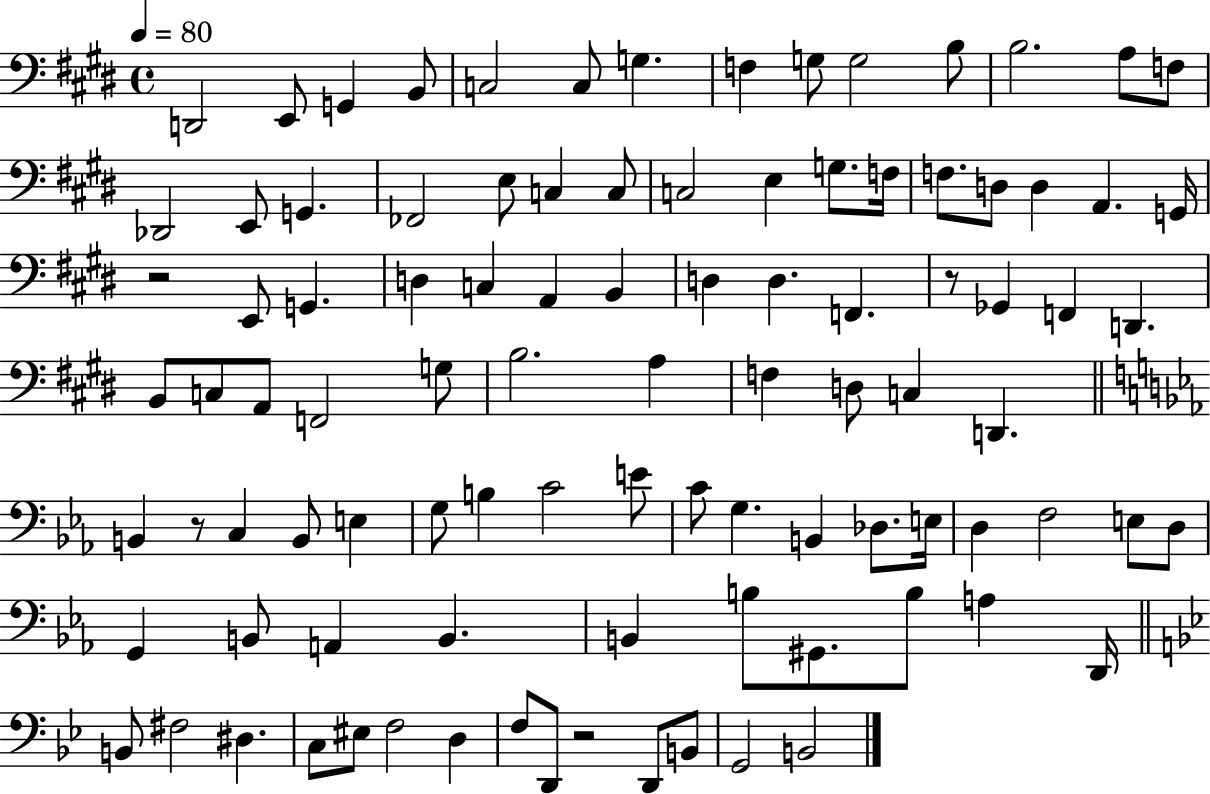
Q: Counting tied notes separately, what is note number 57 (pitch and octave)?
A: E3